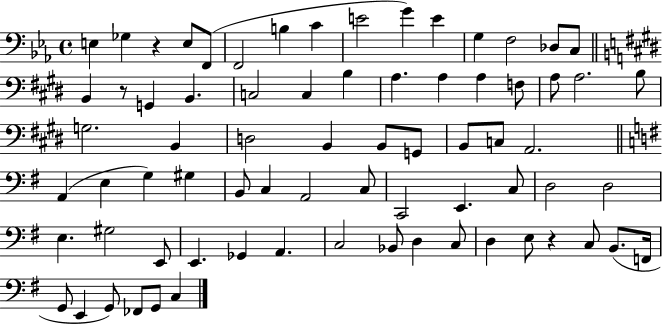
{
  \clef bass
  \time 4/4
  \defaultTimeSignature
  \key ees \major
  e4 ges4 r4 e8 f,8( | f,2 b4 c'4 | e'2 g'4) e'4 | g4 f2 des8 c8 | \break \bar "||" \break \key e \major b,4 r8 g,4 b,4. | c2 c4 b4 | a4. a4 a4 f8 | a8 a2. b8 | \break g2. b,4 | d2 b,4 b,8 g,8 | b,8 c8 a,2. | \bar "||" \break \key e \minor a,4( e4 g4) gis4 | b,8 c4 a,2 c8 | c,2 e,4. c8 | d2 d2 | \break e4. gis2 e,8 | e,4. ges,4 a,4. | c2 bes,8 d4 c8 | d4 e8 r4 c8 b,8.( f,16 | \break g,8 e,4 g,8) fes,8 g,8 c4 | \bar "|."
}